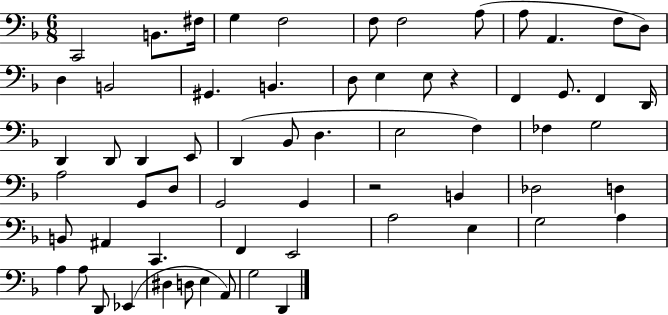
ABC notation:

X:1
T:
M:6/8
L:1/8
K:F clef=bass
C,,4 =B,,3/2 ^F,/2 | G,2 F,4 | F, F,4 (A, | A, A,,3 F, D,) |
D,2 =B,,4 | ^G,,3 =B,,3 | D, E,2 E, z2 | F,,2 G,,3/2 F,,2 D,,/2 |
D,,2 D,, D,,2 E,, | (D,,2 B,, D,3 | E,4 F,2) | _F,2 G,4 |
A,4 G,, D, | G,,4 G,,2 | z4 =B,,2 | _D,4 =D,2 |
=B,, ^A,,2 C,,3 | F,,2 E,,4 | A,4 E,2 | G,4 A,2 |
A,2 A, D,, (_E,,2 | ^D,2 =D, E,2 A,,) | G,4 D,,2 |]